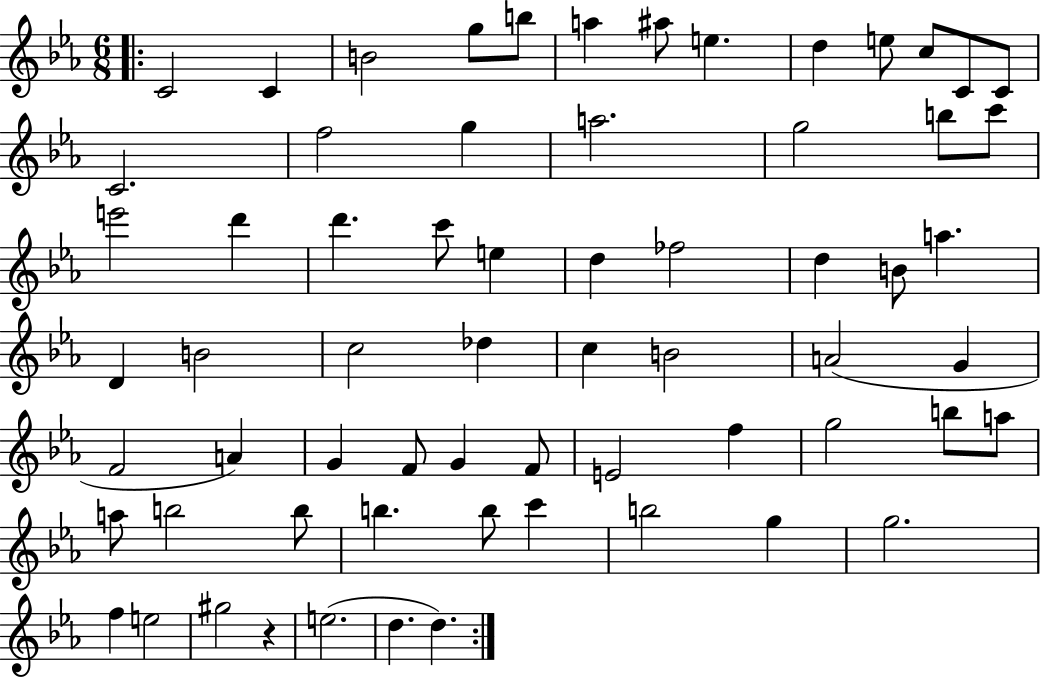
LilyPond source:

{
  \clef treble
  \numericTimeSignature
  \time 6/8
  \key ees \major
  \repeat volta 2 { \bar ".|:" c'2 c'4 | b'2 g''8 b''8 | a''4 ais''8 e''4. | d''4 e''8 c''8 c'8 c'8 | \break c'2. | f''2 g''4 | a''2. | g''2 b''8 c'''8 | \break e'''2 d'''4 | d'''4. c'''8 e''4 | d''4 fes''2 | d''4 b'8 a''4. | \break d'4 b'2 | c''2 des''4 | c''4 b'2 | a'2( g'4 | \break f'2 a'4) | g'4 f'8 g'4 f'8 | e'2 f''4 | g''2 b''8 a''8 | \break a''8 b''2 b''8 | b''4. b''8 c'''4 | b''2 g''4 | g''2. | \break f''4 e''2 | gis''2 r4 | e''2.( | d''4. d''4.) | \break }
}